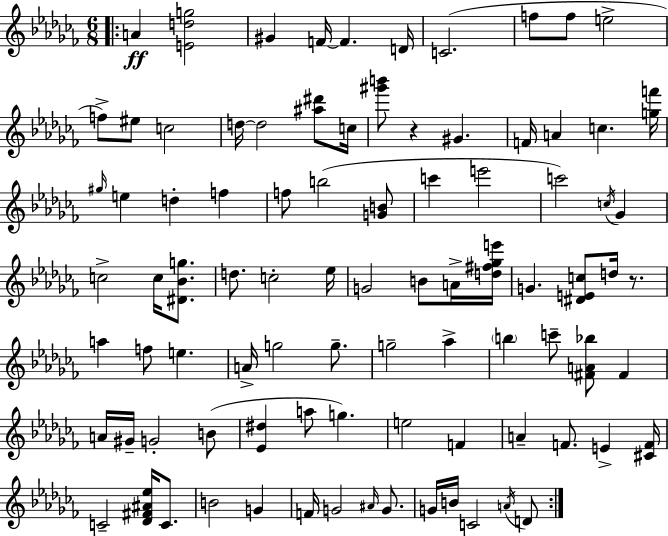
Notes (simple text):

A4/q [E4,D5,G5]/h G#4/q F4/s F4/q. D4/s C4/h. F5/e F5/e E5/h F5/e E#5/e C5/h D5/s D5/h [A#5,D#6]/e C5/s [G#6,B6]/e R/q G#4/q. F4/s A4/q C5/q. [G5,F6]/s {G#5/s} E5/q D5/q F5/q F5/e B5/h [G4,B4]/e C6/q E6/h C6/h {C5/s} Gb4/q C5/h C5/s [D#4,Bb4,G5]/e. D5/e. C5/h Eb5/s G4/h B4/e A4/s [D5,F#5,Gb5,E6]/s G4/q. [D#4,E4,C5]/e D5/s R/e. A5/q F5/e E5/q. A4/s G5/h G5/e. G5/h Ab5/q B5/q C6/e [F#4,A4,Bb5]/e F#4/q A4/s G#4/s G4/h B4/e [Eb4,D#5]/q A5/e G5/q. E5/h F4/q A4/q F4/e. E4/q [C#4,F4]/s C4/h [Db4,F#4,A#4,Eb5]/s C4/e. B4/h G4/q F4/s G4/h {A#4/s} G4/e. G4/s B4/s C4/h {A4/s} D4/e